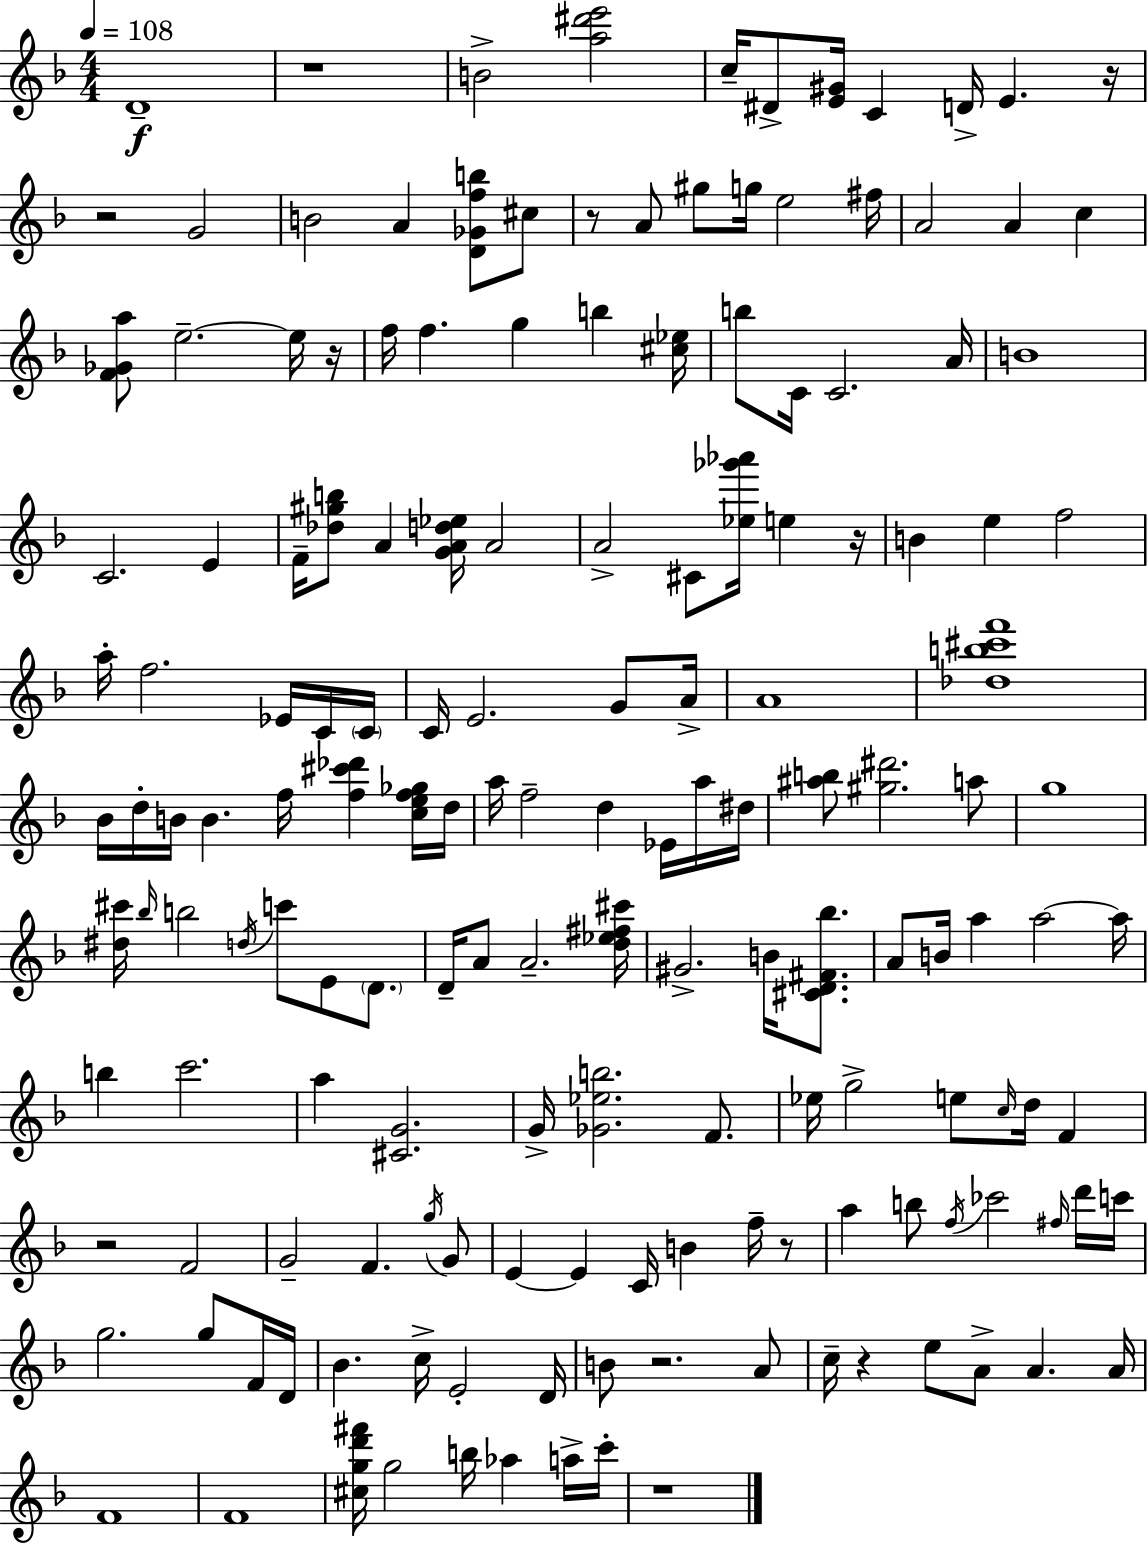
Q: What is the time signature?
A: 4/4